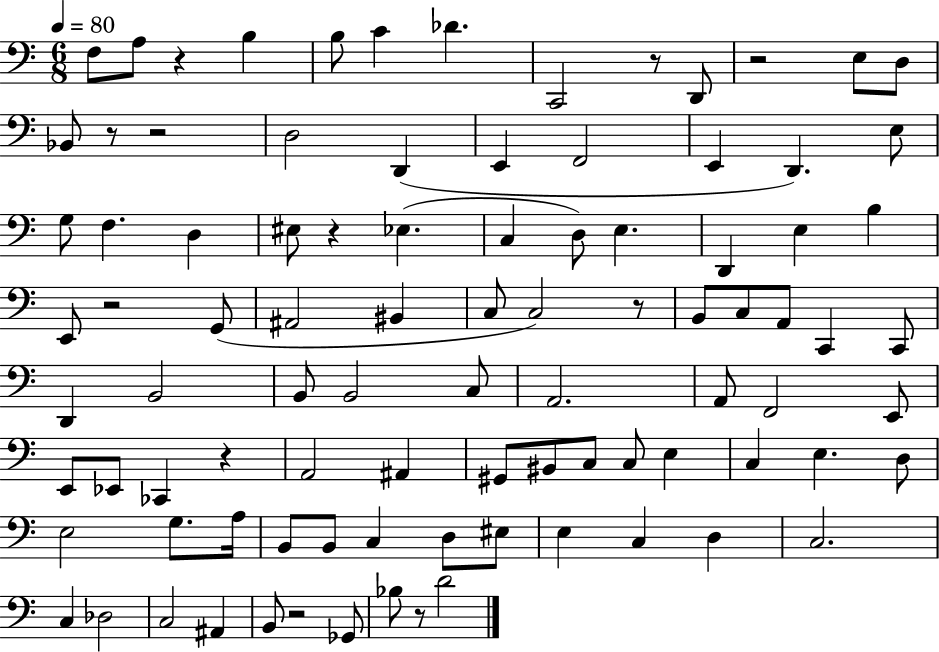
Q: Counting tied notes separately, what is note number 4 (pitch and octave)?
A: B3